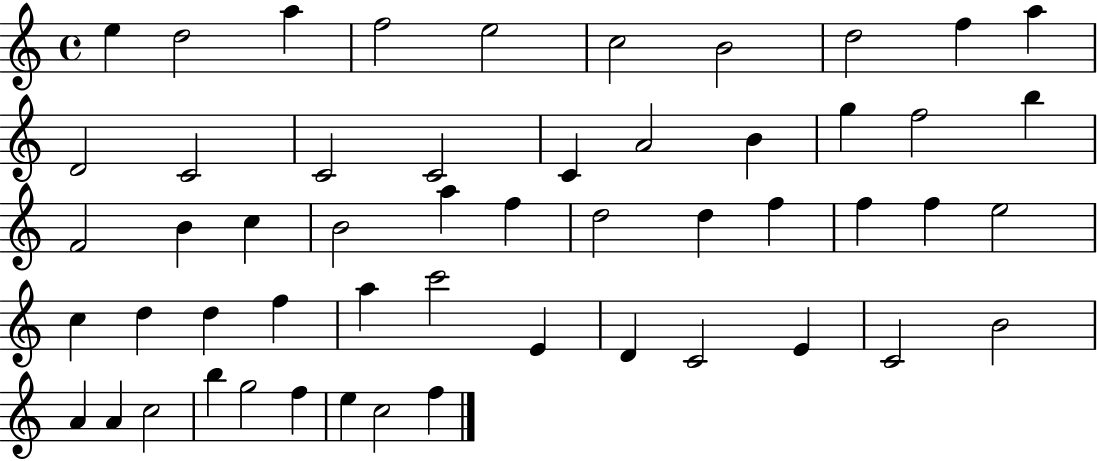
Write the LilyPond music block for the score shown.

{
  \clef treble
  \time 4/4
  \defaultTimeSignature
  \key c \major
  e''4 d''2 a''4 | f''2 e''2 | c''2 b'2 | d''2 f''4 a''4 | \break d'2 c'2 | c'2 c'2 | c'4 a'2 b'4 | g''4 f''2 b''4 | \break f'2 b'4 c''4 | b'2 a''4 f''4 | d''2 d''4 f''4 | f''4 f''4 e''2 | \break c''4 d''4 d''4 f''4 | a''4 c'''2 e'4 | d'4 c'2 e'4 | c'2 b'2 | \break a'4 a'4 c''2 | b''4 g''2 f''4 | e''4 c''2 f''4 | \bar "|."
}